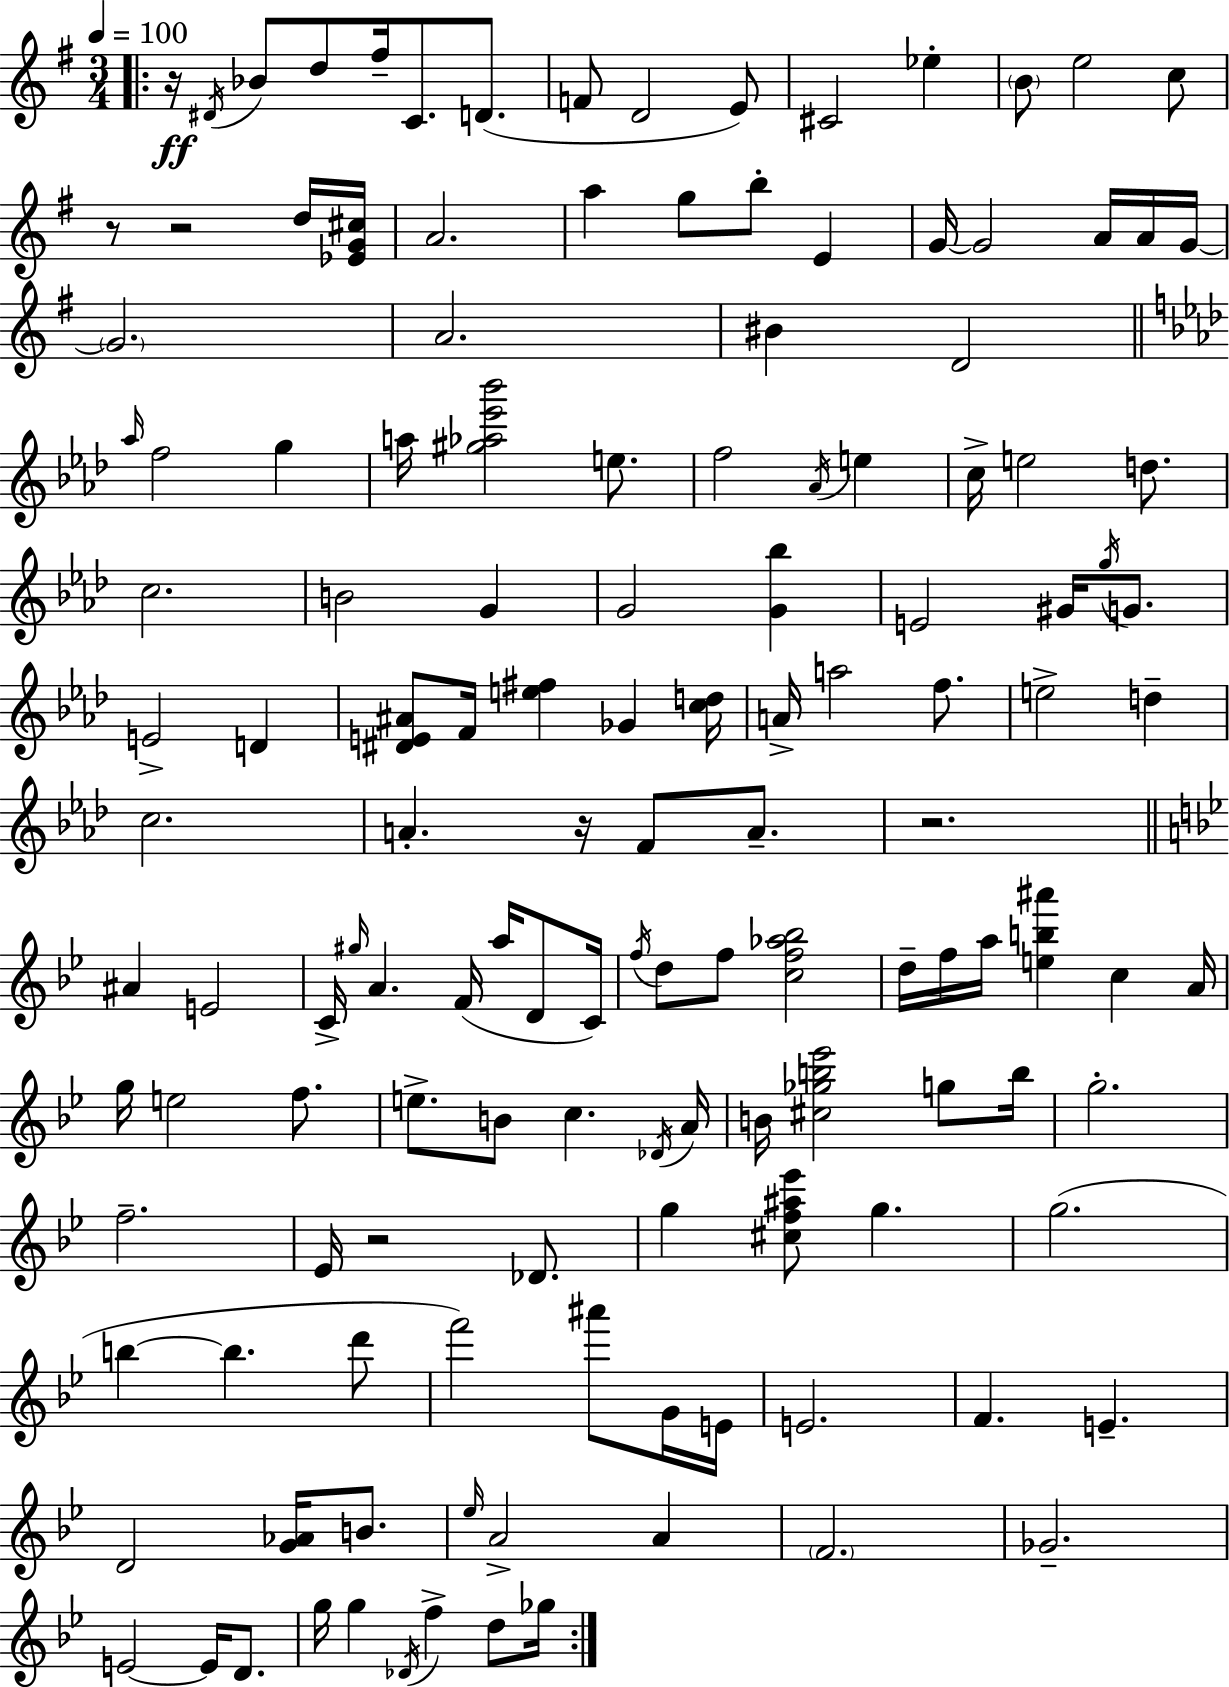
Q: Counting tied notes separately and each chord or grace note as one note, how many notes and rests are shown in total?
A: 139